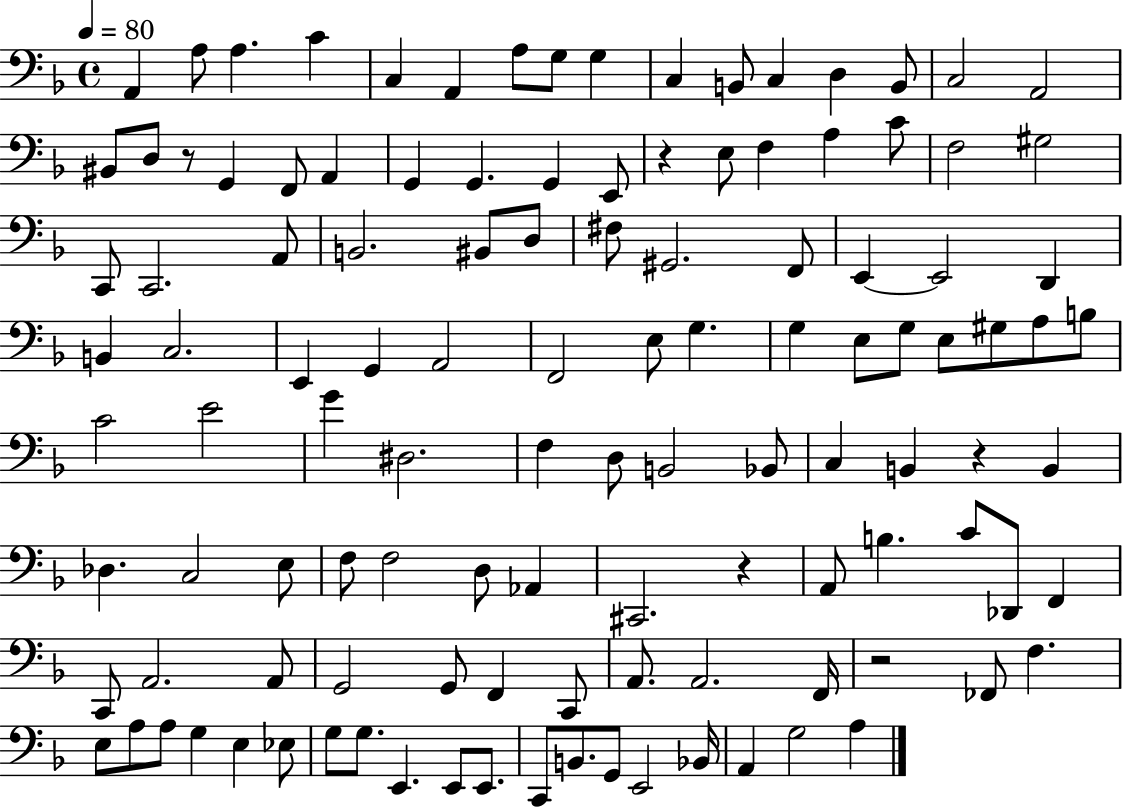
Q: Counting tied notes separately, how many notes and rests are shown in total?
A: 118